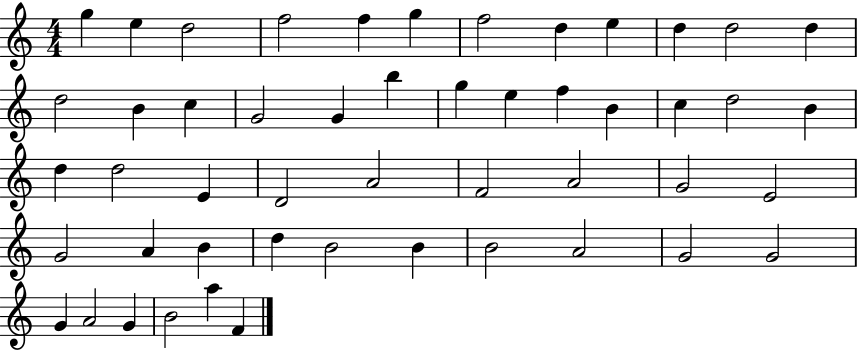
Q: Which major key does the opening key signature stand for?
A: C major